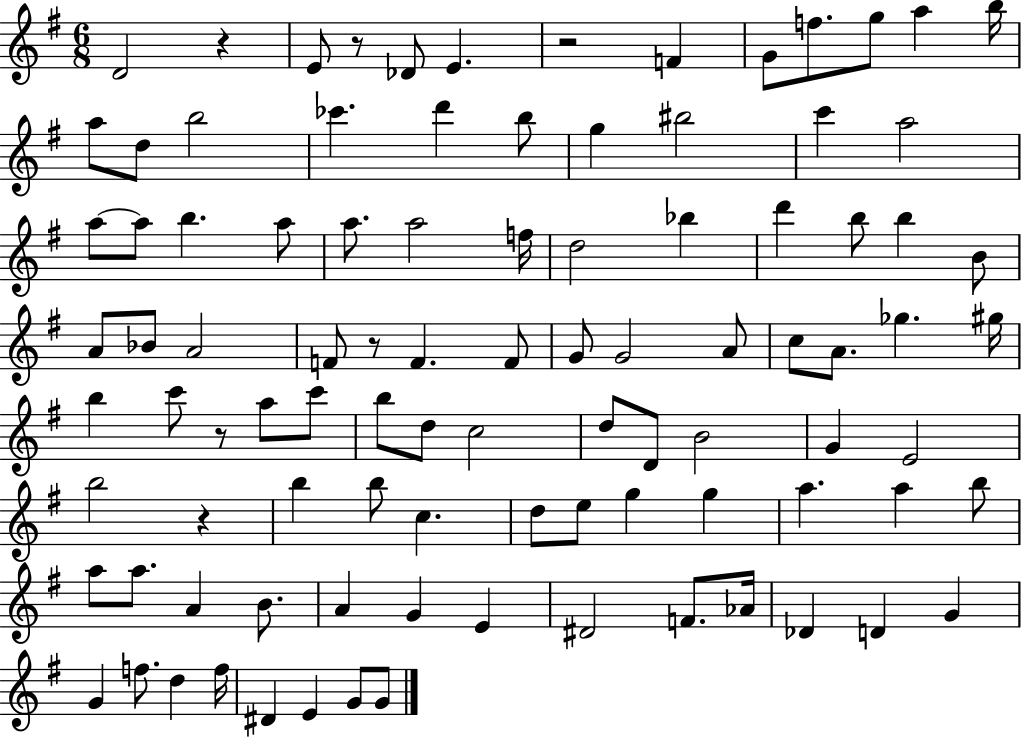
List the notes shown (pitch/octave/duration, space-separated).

D4/h R/q E4/e R/e Db4/e E4/q. R/h F4/q G4/e F5/e. G5/e A5/q B5/s A5/e D5/e B5/h Cb6/q. D6/q B5/e G5/q B#5/h C6/q A5/h A5/e A5/e B5/q. A5/e A5/e. A5/h F5/s D5/h Bb5/q D6/q B5/e B5/q B4/e A4/e Bb4/e A4/h F4/e R/e F4/q. F4/e G4/e G4/h A4/e C5/e A4/e. Gb5/q. G#5/s B5/q C6/e R/e A5/e C6/e B5/e D5/e C5/h D5/e D4/e B4/h G4/q E4/h B5/h R/q B5/q B5/e C5/q. D5/e E5/e G5/q G5/q A5/q. A5/q B5/e A5/e A5/e. A4/q B4/e. A4/q G4/q E4/q D#4/h F4/e. Ab4/s Db4/q D4/q G4/q G4/q F5/e. D5/q F5/s D#4/q E4/q G4/e G4/e